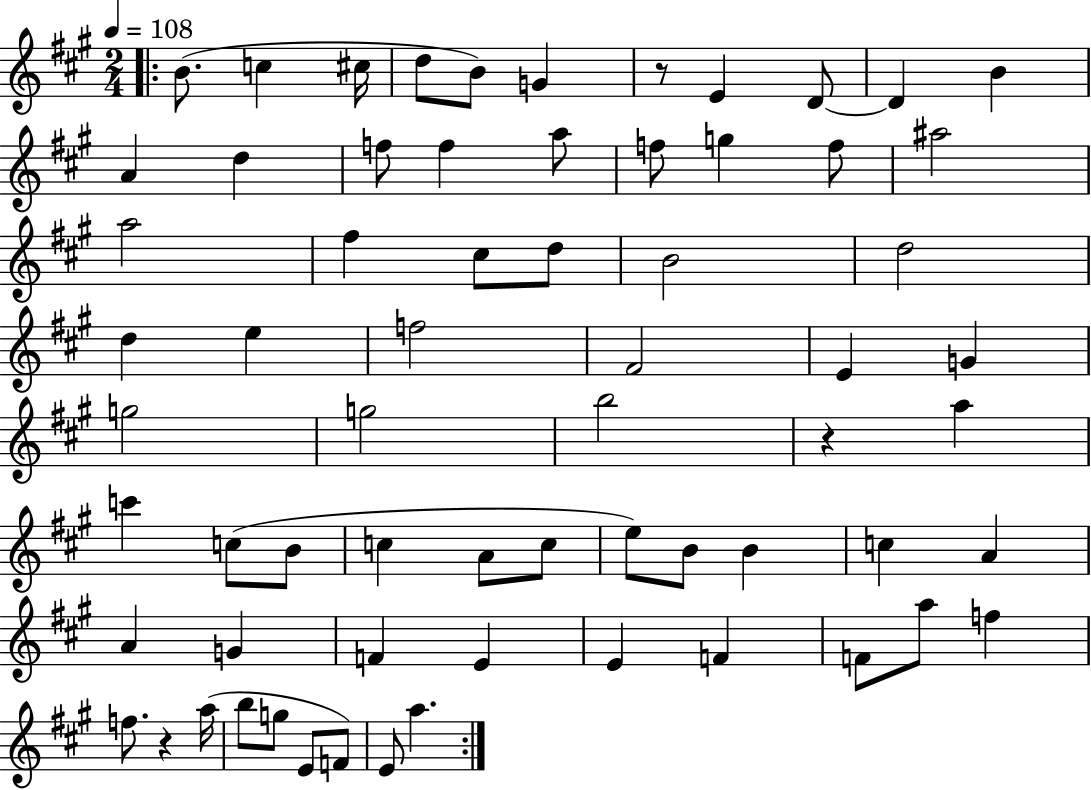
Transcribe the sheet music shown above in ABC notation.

X:1
T:
M:2/4
L:1/8
Q:1/4=108
K:A
|: (B3/2 =c2 ^c/2 | d B) =G2 | z E2 D- | D2 B2 |
A2 d2 | =f =f2 a | =f =g2 =f | ^a4 |
a4 | f2 c d | B4 | d4 |
d2 e2 | =f4 | F4 | E2 =G2 |
=g4 | =g4 | b4 | z2 a2 |
=c'2 (=c B | =c2 A =c | e) B B2 | =c2 A2 |
A2 =G2 | =F2 E2 | E2 =F2 | =F a =f2 |
=f3/2 z2 (a/2 | b =g E =F) | E a3 :|